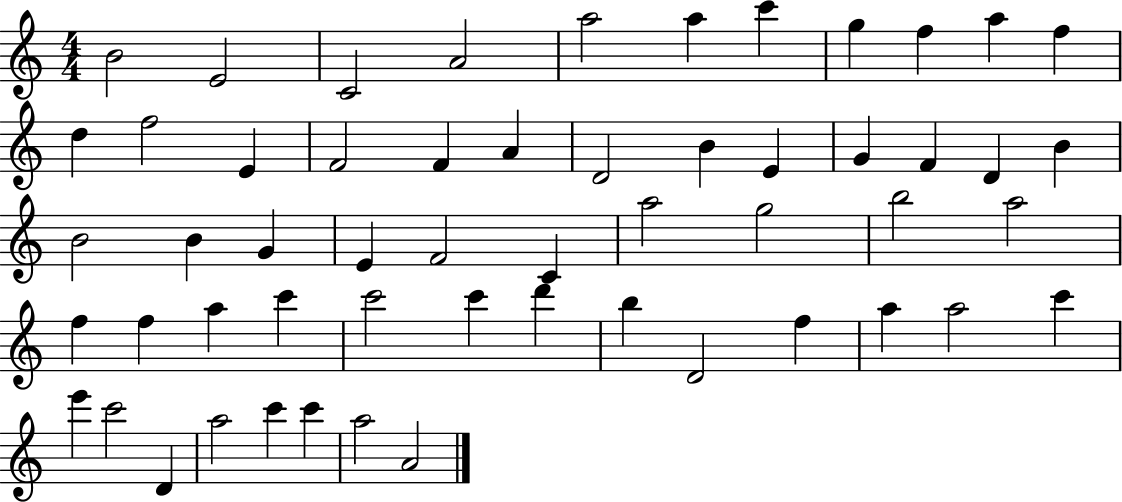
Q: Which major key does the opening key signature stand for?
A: C major